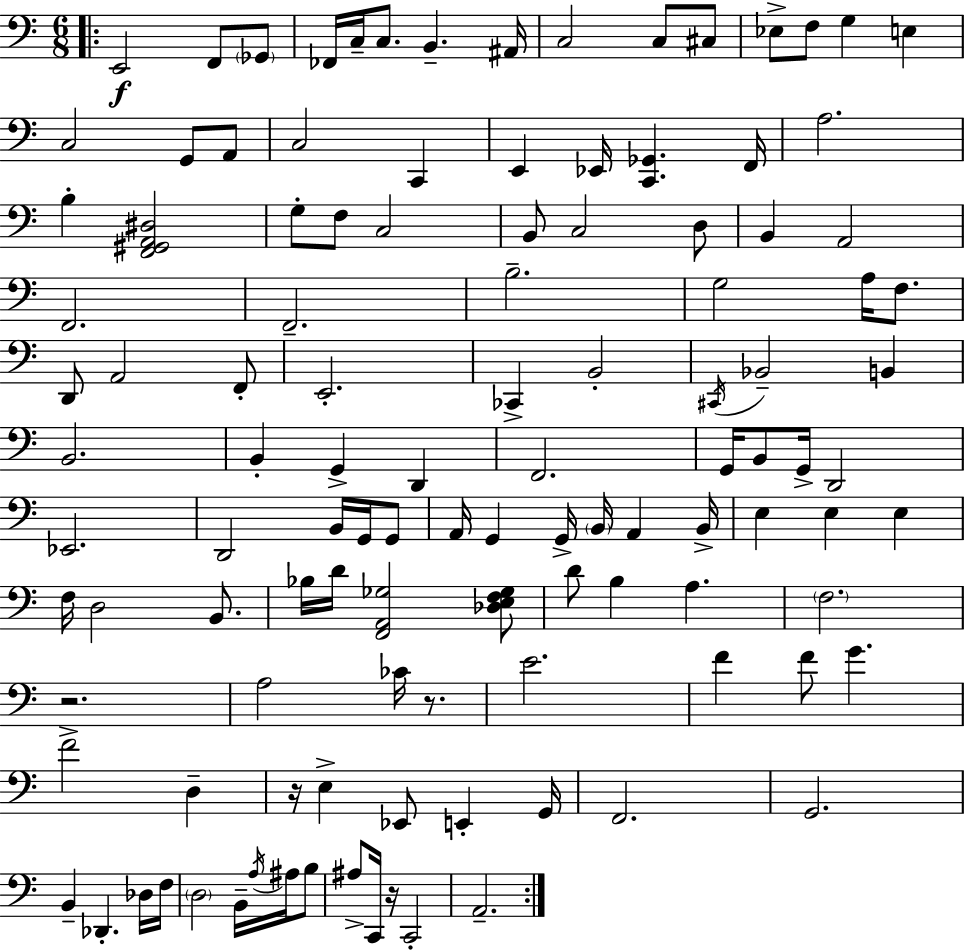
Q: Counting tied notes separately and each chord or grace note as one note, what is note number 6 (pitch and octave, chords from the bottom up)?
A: C3